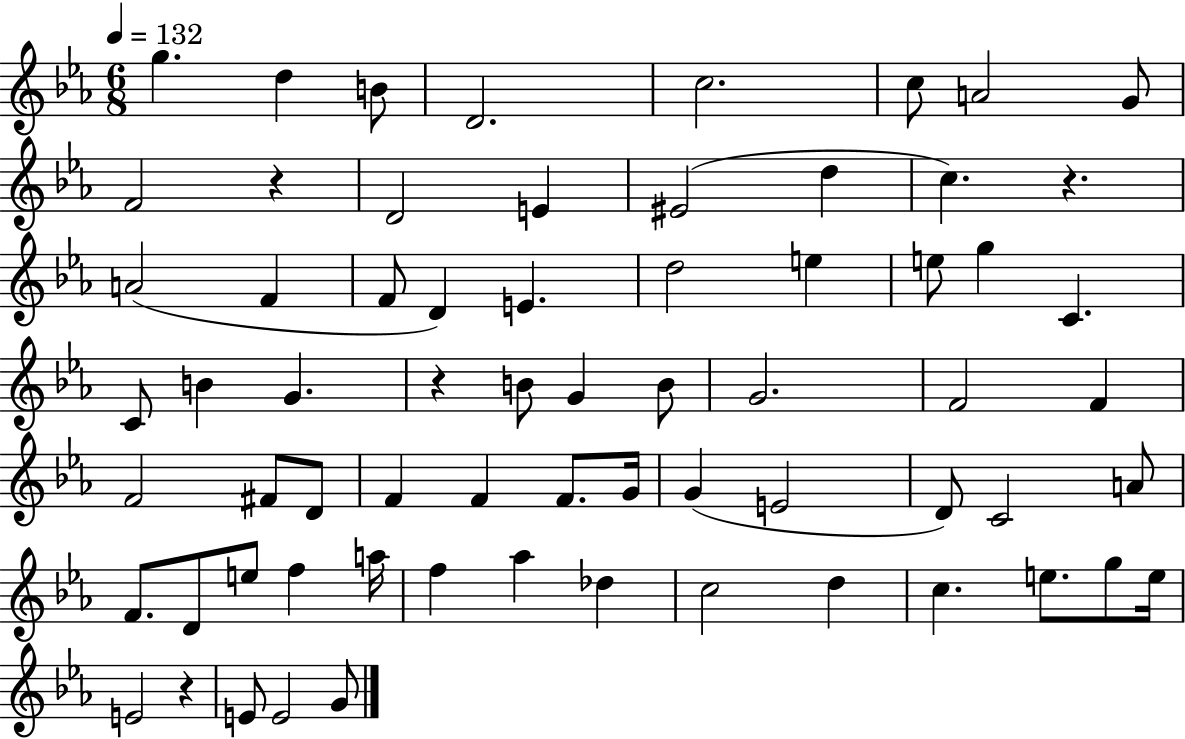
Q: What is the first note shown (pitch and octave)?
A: G5